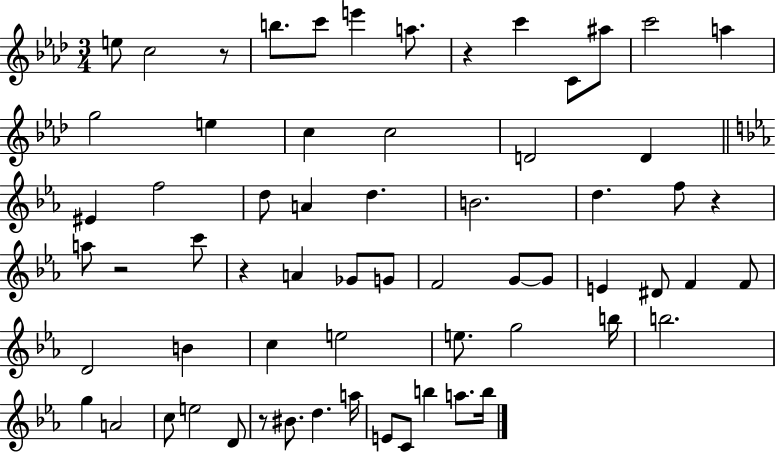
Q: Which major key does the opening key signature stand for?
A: Ab major